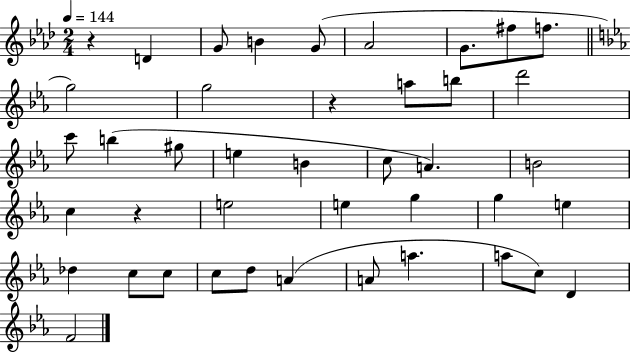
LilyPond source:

{
  \clef treble
  \numericTimeSignature
  \time 2/4
  \key aes \major
  \tempo 4 = 144
  r4 d'4 | g'8 b'4 g'8( | aes'2 | g'8. fis''8 f''8. | \break \bar "||" \break \key c \minor g''2) | g''2 | r4 a''8 b''8 | d'''2 | \break c'''8 b''4( gis''8 | e''4 b'4 | c''8 a'4.) | b'2 | \break c''4 r4 | e''2 | e''4 g''4 | g''4 e''4 | \break des''4 c''8 c''8 | c''8 d''8 a'4( | a'8 a''4. | a''8 c''8) d'4 | \break f'2 | \bar "|."
}